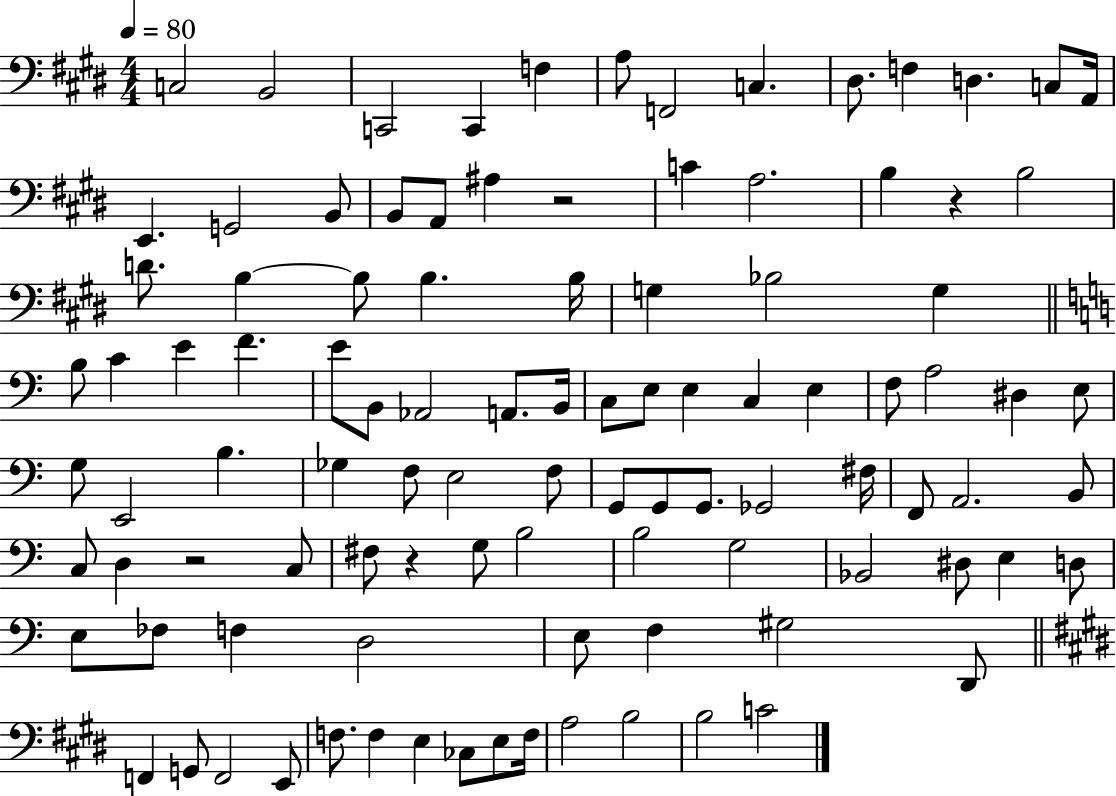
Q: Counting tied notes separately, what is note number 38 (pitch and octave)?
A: Ab2